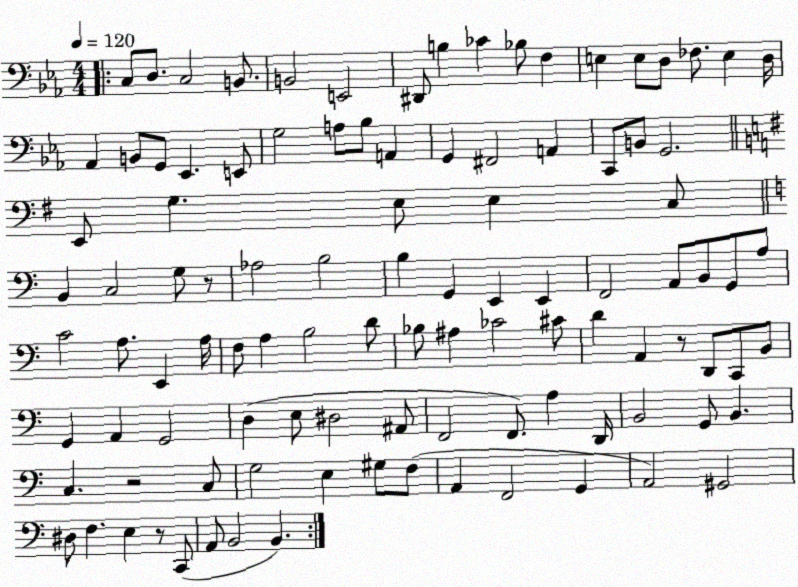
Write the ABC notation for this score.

X:1
T:
M:4/4
L:1/8
Q:1/4=120
K:Eb clef=bass
|: C, D,3/2 C,4 =B,,3/2 | =B,,4 =E,,4 | ^D,, =B,2 _C2 _B, F,2 | =E,2 =E, D, _F,3/2 =E,2 D,/2 |
A,,2 =B,, G,, E,,3 =E,, | G,4 =A, B, =A,,2 | G,,2 ^F,,4 =A,,2 | C,, =B,, G,,6 ||
K:G clef=bass
E,, G,3 E, E,2 C, ||
K:C clef=bass
B,,2 C,4 G, z | _A,4 B,4 | B,2 G,,2 E,,2 E,,2 | F,,4 A,, B,, G,, A, |
C4 A,3/2 E,,2 A,/2 | F, A,2 B,4 D | _B, ^A,2 _C4 ^C | D2 A,,2 z D,, C,, B,, |
G,,2 A,,2 G,,4 | (D,2 E, ^D,4 ^A,, | F,,4 F,,3/2) A,2 D,,/2 | B,,4 G,, B,,3 |
C,3 z4 C, | G,4 E,2 ^G, (F, | A,,2 F,,4 G,,2 | A,,4) ^G,,4 |
^D, F,3 E,2 z (C,, | A,, B,,4 B,,3) :|